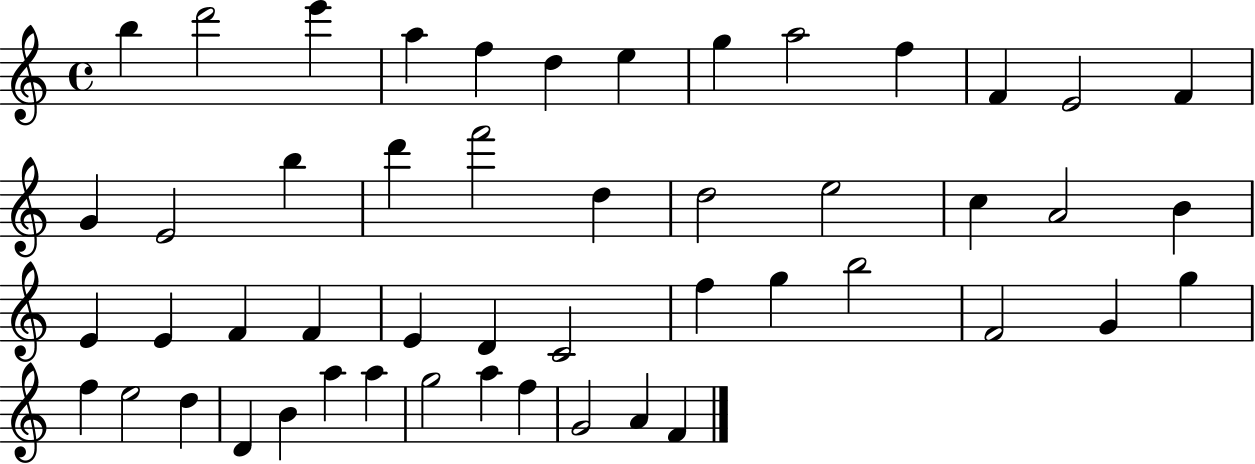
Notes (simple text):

B5/q D6/h E6/q A5/q F5/q D5/q E5/q G5/q A5/h F5/q F4/q E4/h F4/q G4/q E4/h B5/q D6/q F6/h D5/q D5/h E5/h C5/q A4/h B4/q E4/q E4/q F4/q F4/q E4/q D4/q C4/h F5/q G5/q B5/h F4/h G4/q G5/q F5/q E5/h D5/q D4/q B4/q A5/q A5/q G5/h A5/q F5/q G4/h A4/q F4/q